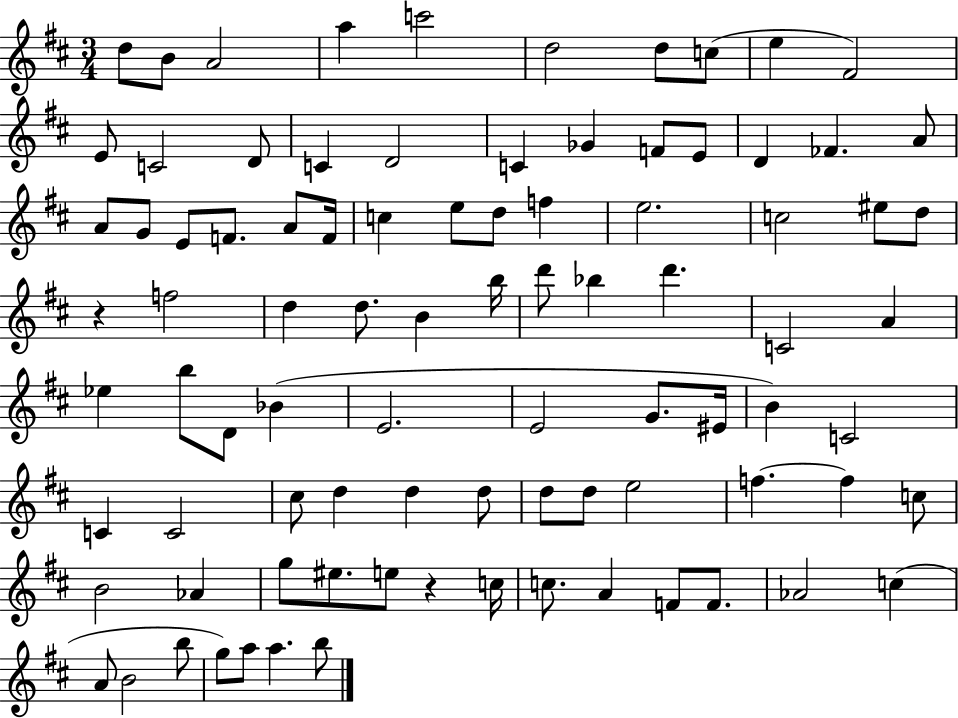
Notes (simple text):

D5/e B4/e A4/h A5/q C6/h D5/h D5/e C5/e E5/q F#4/h E4/e C4/h D4/e C4/q D4/h C4/q Gb4/q F4/e E4/e D4/q Fb4/q. A4/e A4/e G4/e E4/e F4/e. A4/e F4/s C5/q E5/e D5/e F5/q E5/h. C5/h E#5/e D5/e R/q F5/h D5/q D5/e. B4/q B5/s D6/e Bb5/q D6/q. C4/h A4/q Eb5/q B5/e D4/e Bb4/q E4/h. E4/h G4/e. E#4/s B4/q C4/h C4/q C4/h C#5/e D5/q D5/q D5/e D5/e D5/e E5/h F5/q. F5/q C5/e B4/h Ab4/q G5/e E#5/e. E5/e R/q C5/s C5/e. A4/q F4/e F4/e. Ab4/h C5/q A4/e B4/h B5/e G5/e A5/e A5/q. B5/e